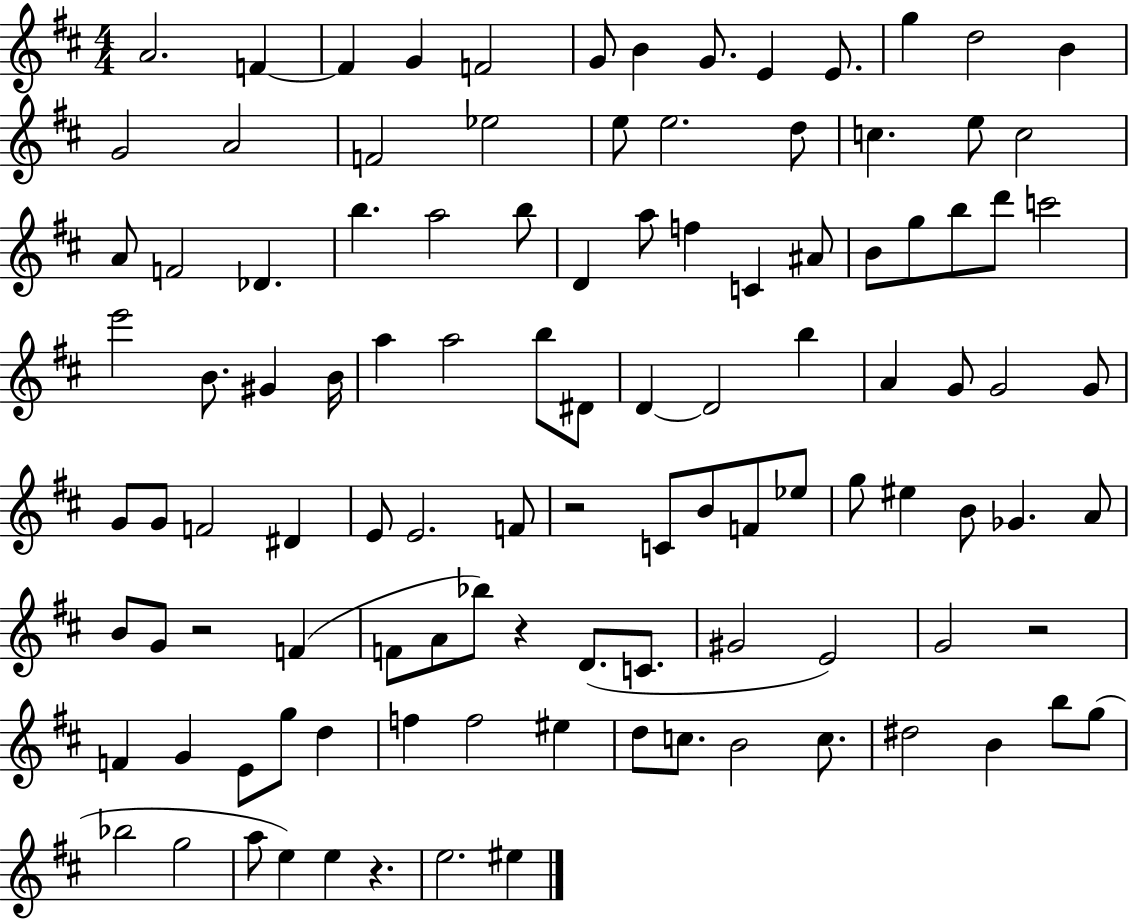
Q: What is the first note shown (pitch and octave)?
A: A4